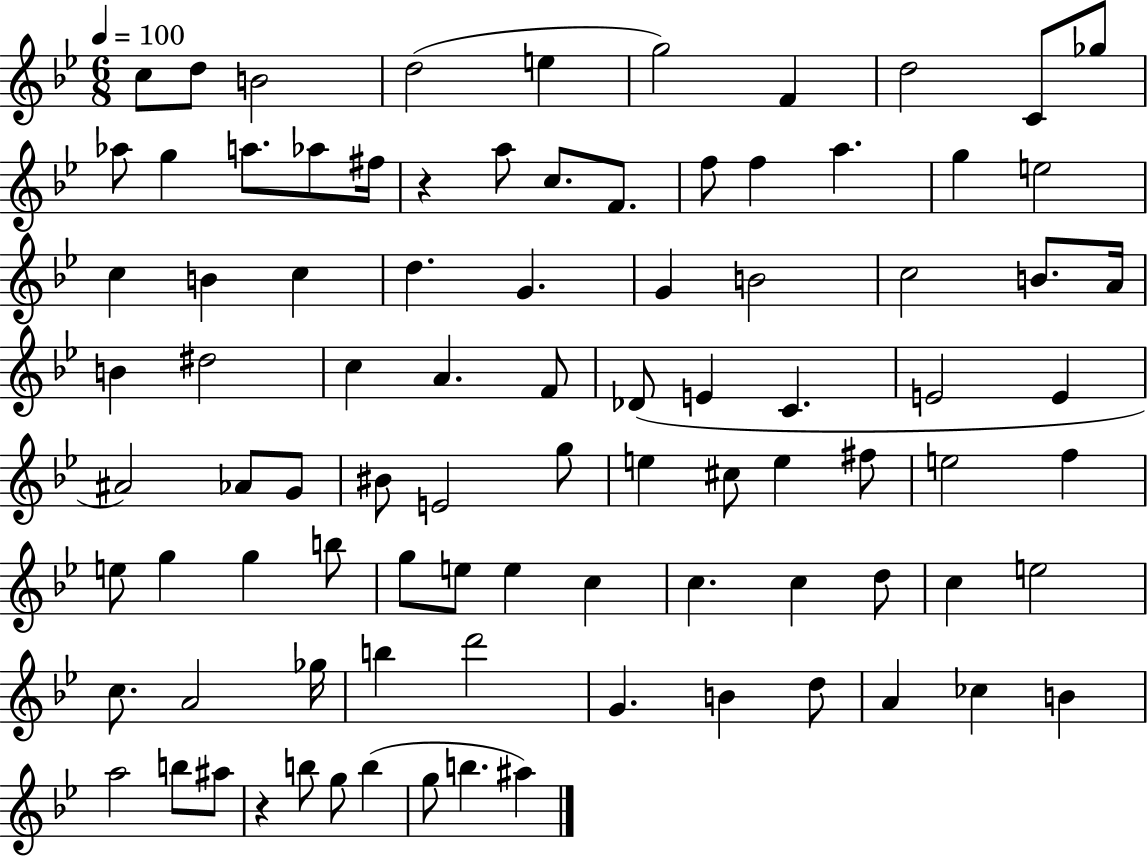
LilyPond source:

{
  \clef treble
  \numericTimeSignature
  \time 6/8
  \key bes \major
  \tempo 4 = 100
  c''8 d''8 b'2 | d''2( e''4 | g''2) f'4 | d''2 c'8 ges''8 | \break aes''8 g''4 a''8. aes''8 fis''16 | r4 a''8 c''8. f'8. | f''8 f''4 a''4. | g''4 e''2 | \break c''4 b'4 c''4 | d''4. g'4. | g'4 b'2 | c''2 b'8. a'16 | \break b'4 dis''2 | c''4 a'4. f'8 | des'8( e'4 c'4. | e'2 e'4 | \break ais'2) aes'8 g'8 | bis'8 e'2 g''8 | e''4 cis''8 e''4 fis''8 | e''2 f''4 | \break e''8 g''4 g''4 b''8 | g''8 e''8 e''4 c''4 | c''4. c''4 d''8 | c''4 e''2 | \break c''8. a'2 ges''16 | b''4 d'''2 | g'4. b'4 d''8 | a'4 ces''4 b'4 | \break a''2 b''8 ais''8 | r4 b''8 g''8 b''4( | g''8 b''4. ais''4) | \bar "|."
}